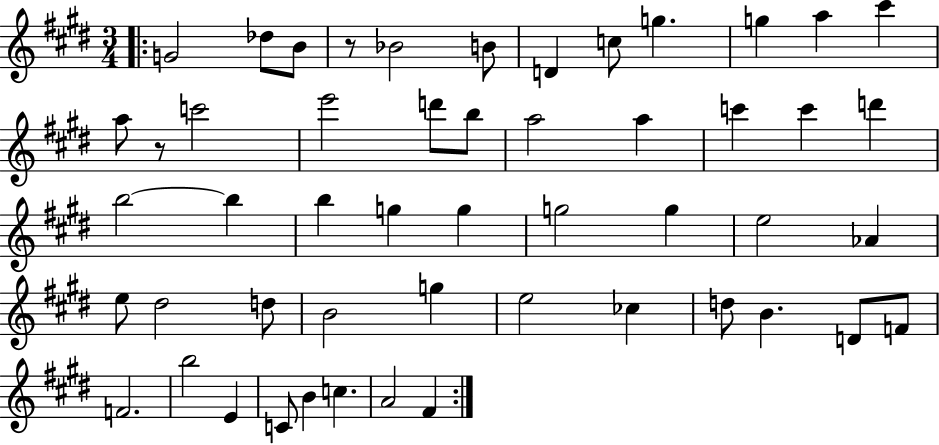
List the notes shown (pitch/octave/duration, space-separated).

G4/h Db5/e B4/e R/e Bb4/h B4/e D4/q C5/e G5/q. G5/q A5/q C#6/q A5/e R/e C6/h E6/h D6/e B5/e A5/h A5/q C6/q C6/q D6/q B5/h B5/q B5/q G5/q G5/q G5/h G5/q E5/h Ab4/q E5/e D#5/h D5/e B4/h G5/q E5/h Cb5/q D5/e B4/q. D4/e F4/e F4/h. B5/h E4/q C4/e B4/q C5/q. A4/h F#4/q